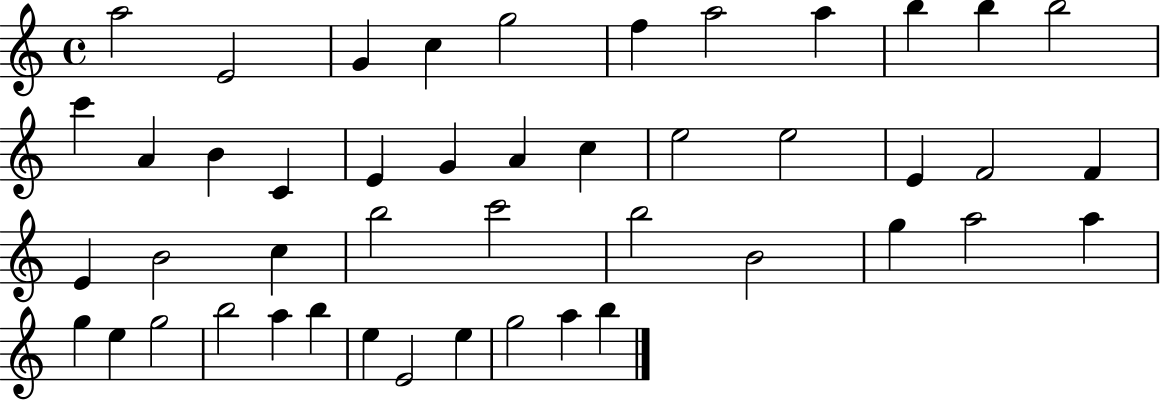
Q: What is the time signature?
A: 4/4